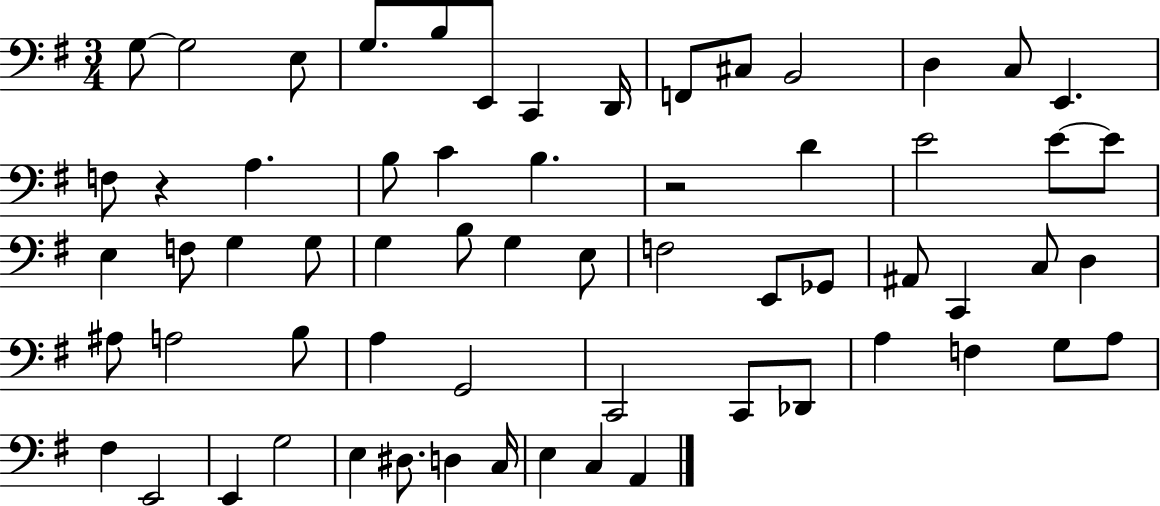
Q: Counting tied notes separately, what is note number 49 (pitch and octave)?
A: G3